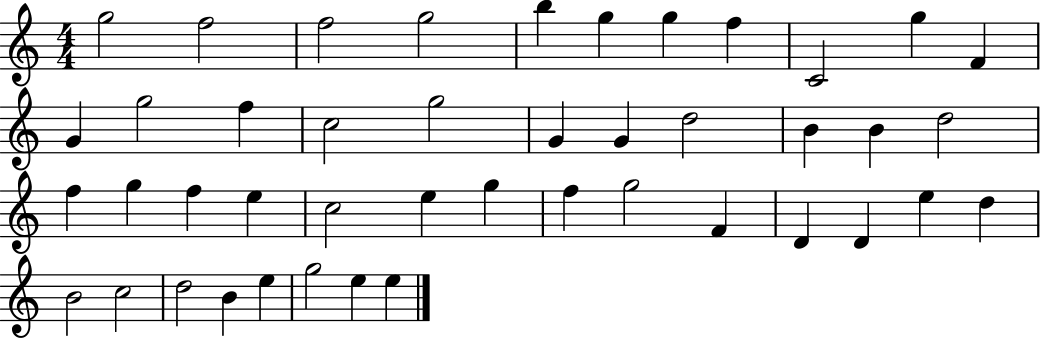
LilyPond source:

{
  \clef treble
  \numericTimeSignature
  \time 4/4
  \key c \major
  g''2 f''2 | f''2 g''2 | b''4 g''4 g''4 f''4 | c'2 g''4 f'4 | \break g'4 g''2 f''4 | c''2 g''2 | g'4 g'4 d''2 | b'4 b'4 d''2 | \break f''4 g''4 f''4 e''4 | c''2 e''4 g''4 | f''4 g''2 f'4 | d'4 d'4 e''4 d''4 | \break b'2 c''2 | d''2 b'4 e''4 | g''2 e''4 e''4 | \bar "|."
}